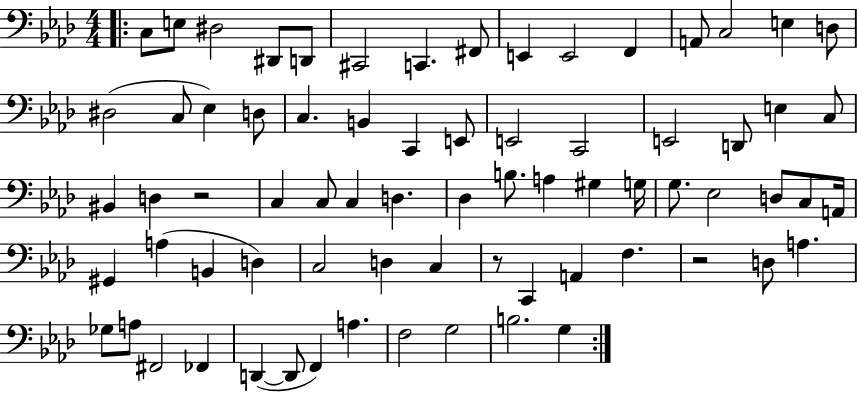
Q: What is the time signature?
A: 4/4